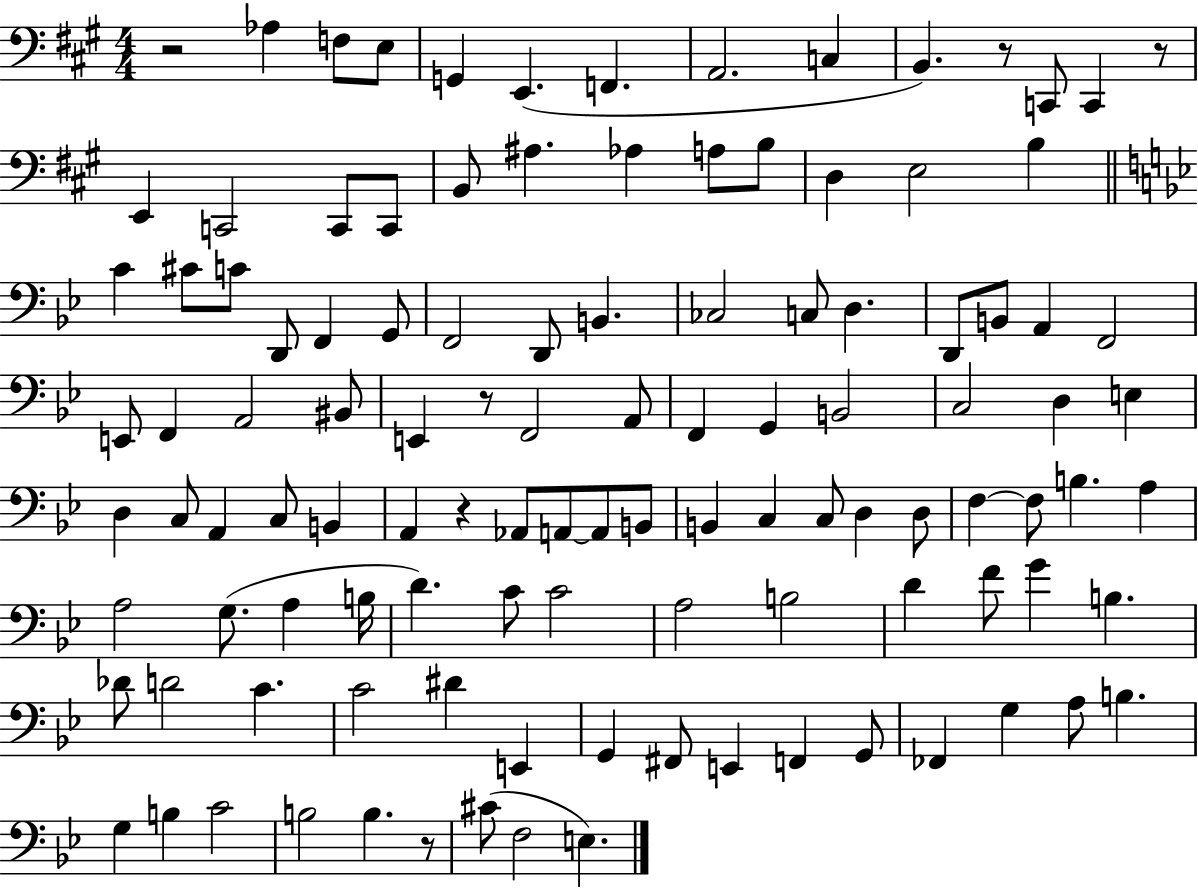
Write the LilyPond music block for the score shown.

{
  \clef bass
  \numericTimeSignature
  \time 4/4
  \key a \major
  r2 aes4 f8 e8 | g,4 e,4.( f,4. | a,2. c4 | b,4.) r8 c,8 c,4 r8 | \break e,4 c,2 c,8 c,8 | b,8 ais4. aes4 a8 b8 | d4 e2 b4 | \bar "||" \break \key bes \major c'4 cis'8 c'8 d,8 f,4 g,8 | f,2 d,8 b,4. | ces2 c8 d4. | d,8 b,8 a,4 f,2 | \break e,8 f,4 a,2 bis,8 | e,4 r8 f,2 a,8 | f,4 g,4 b,2 | c2 d4 e4 | \break d4 c8 a,4 c8 b,4 | a,4 r4 aes,8 a,8~ a,8 b,8 | b,4 c4 c8 d4 d8 | f4~ f8 b4. a4 | \break a2 g8.( a4 b16 | d'4.) c'8 c'2 | a2 b2 | d'4 f'8 g'4 b4. | \break des'8 d'2 c'4. | c'2 dis'4 e,4 | g,4 fis,8 e,4 f,4 g,8 | fes,4 g4 a8 b4. | \break g4 b4 c'2 | b2 b4. r8 | cis'8( f2 e4.) | \bar "|."
}